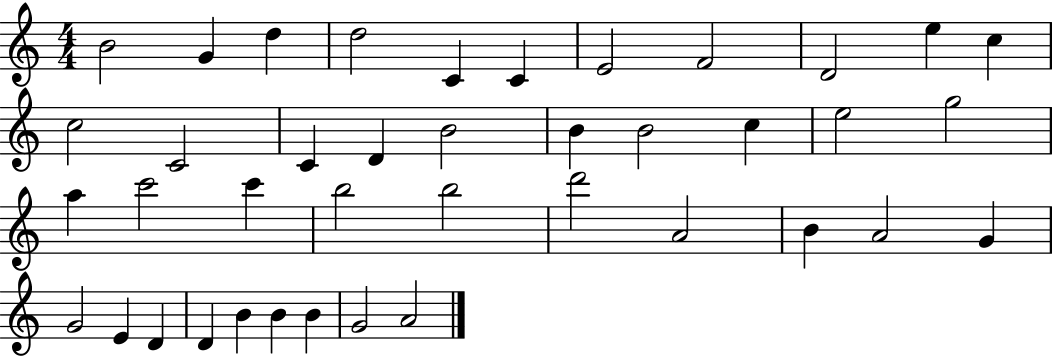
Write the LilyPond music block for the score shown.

{
  \clef treble
  \numericTimeSignature
  \time 4/4
  \key c \major
  b'2 g'4 d''4 | d''2 c'4 c'4 | e'2 f'2 | d'2 e''4 c''4 | \break c''2 c'2 | c'4 d'4 b'2 | b'4 b'2 c''4 | e''2 g''2 | \break a''4 c'''2 c'''4 | b''2 b''2 | d'''2 a'2 | b'4 a'2 g'4 | \break g'2 e'4 d'4 | d'4 b'4 b'4 b'4 | g'2 a'2 | \bar "|."
}